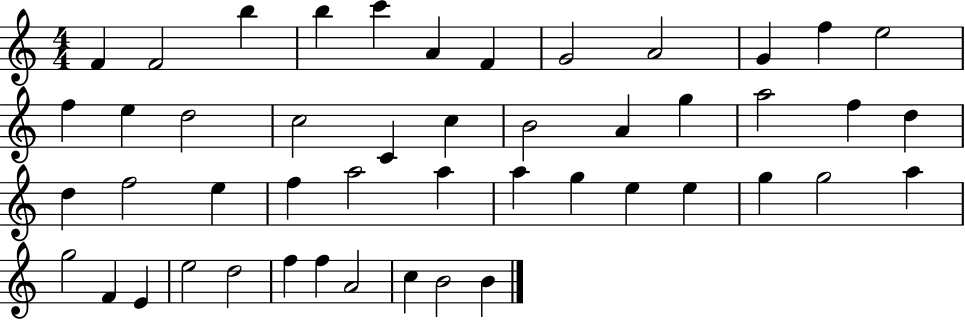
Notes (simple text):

F4/q F4/h B5/q B5/q C6/q A4/q F4/q G4/h A4/h G4/q F5/q E5/h F5/q E5/q D5/h C5/h C4/q C5/q B4/h A4/q G5/q A5/h F5/q D5/q D5/q F5/h E5/q F5/q A5/h A5/q A5/q G5/q E5/q E5/q G5/q G5/h A5/q G5/h F4/q E4/q E5/h D5/h F5/q F5/q A4/h C5/q B4/h B4/q